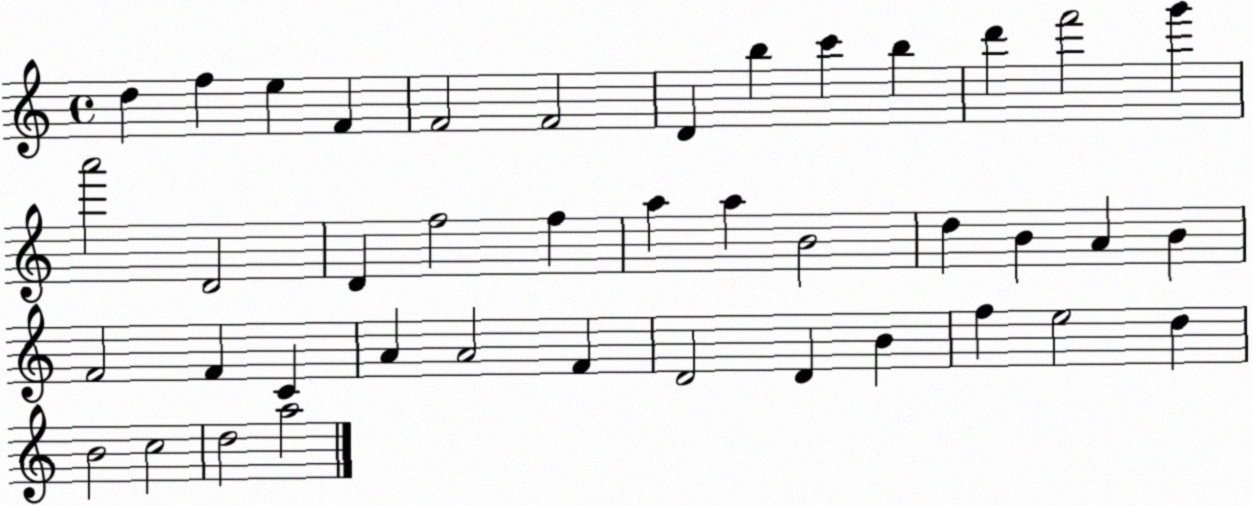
X:1
T:
M:C
L:1/8
K:C
d2 f2 e2 F2 | F4 F4 | D2 b2 c'2 b2 | d'2 f'4 g'2 |
a'4 D4 | D2 f4 f2 | a2 a2 B4 | d2 B2 A2 B2 |
F4 F2 C2 | A2 A4 F2 | D4 D2 B2 | f2 e4 d2 |
B4 c4 | d4 a4 |]